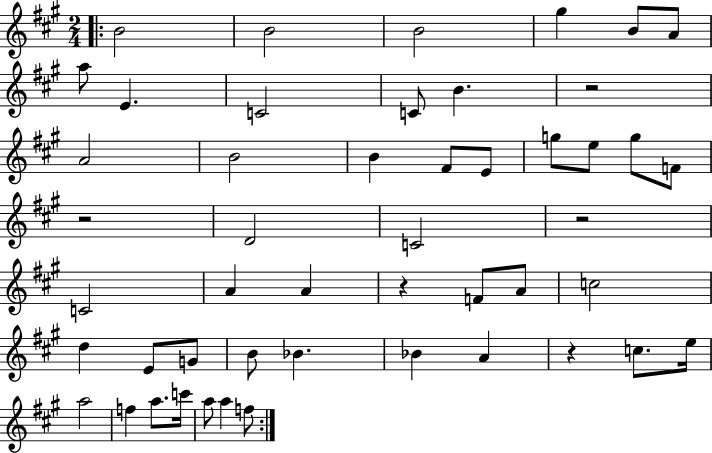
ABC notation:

X:1
T:
M:2/4
L:1/8
K:A
|: B4 | B4 | B4 | g2 B A |
a E3 | =C4 | =C B3 | z4 |
A4 | B4 | B2 F E | =g e =g =F |
z4 | D4 | =C4 | z4 |
=C4 | A2 A2 | z2 =F A | =c4 |
d2 E =G | B _B3 | _B2 A2 | z2 =c3/2 e/2 |
a4 | =f2 a3/2 =c'/2 | a a2 =f :|